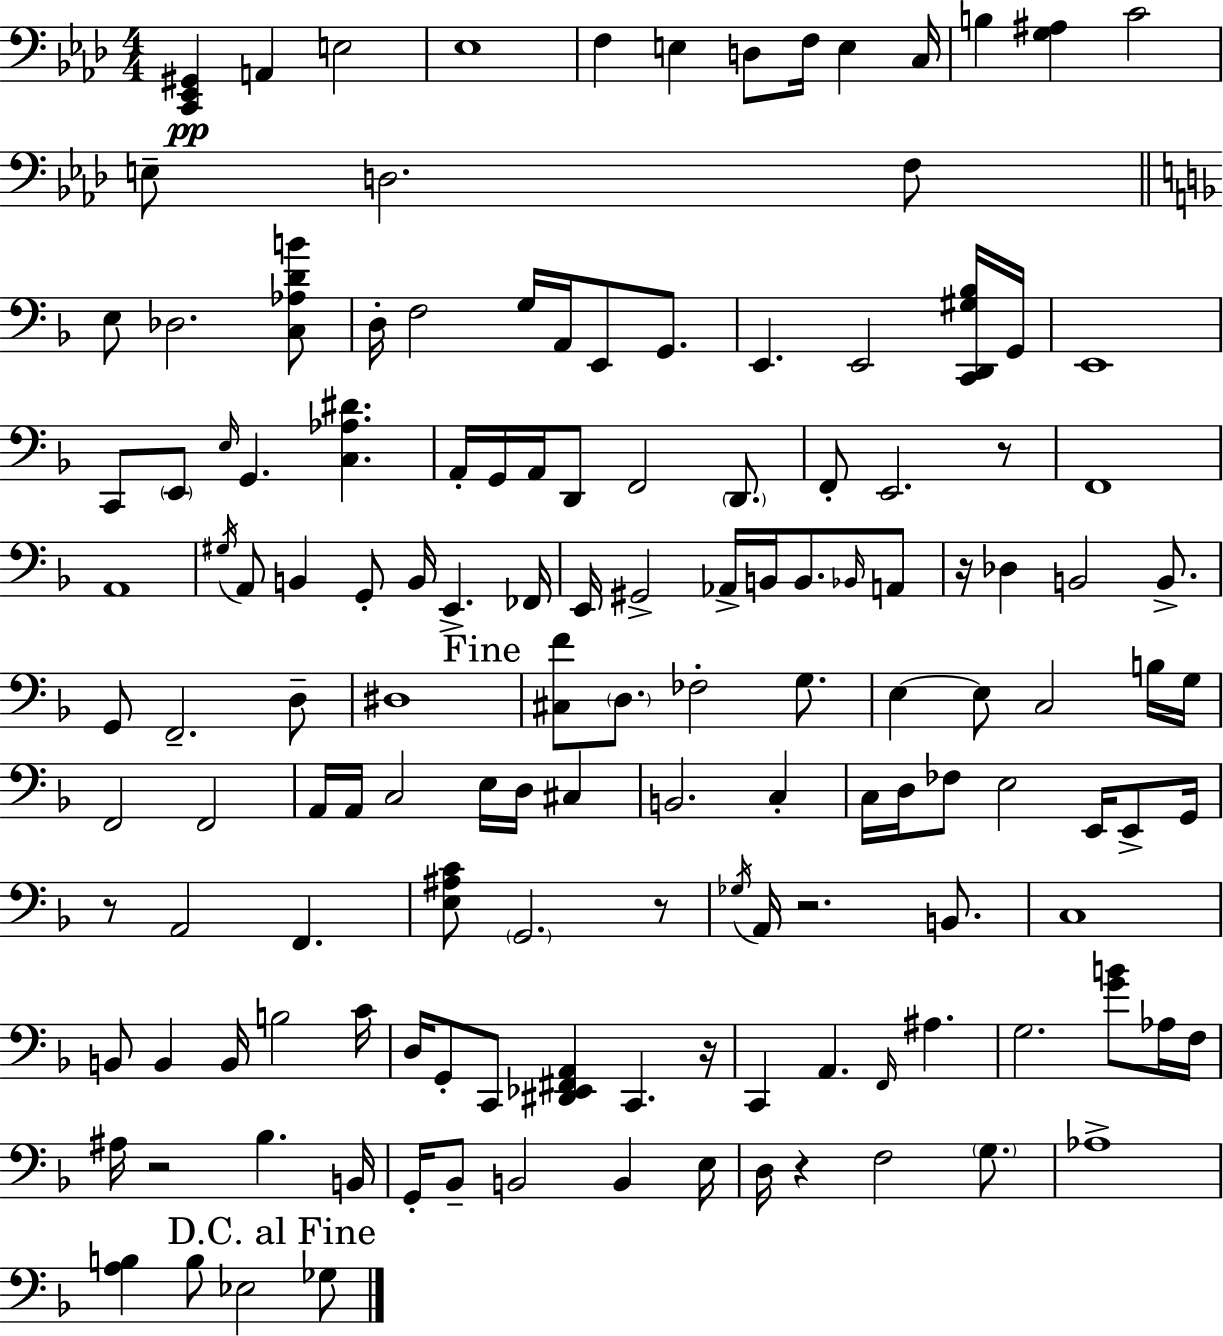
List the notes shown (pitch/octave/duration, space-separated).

[C2,Eb2,G#2]/q A2/q E3/h Eb3/w F3/q E3/q D3/e F3/s E3/q C3/s B3/q [G3,A#3]/q C4/h E3/e D3/h. F3/e E3/e Db3/h. [C3,Ab3,D4,B4]/e D3/s F3/h G3/s A2/s E2/e G2/e. E2/q. E2/h [C2,D2,G#3,Bb3]/s G2/s E2/w C2/e E2/e {E3/s} G2/q. [C3,Ab3,D#4]/q. A2/s G2/s A2/s D2/e F2/h D2/e. F2/e E2/h. R/e F2/w A2/w {G#3/s} A2/e B2/q G2/e B2/s E2/q. Fb2/s E2/s G#2/h Ab2/s B2/s B2/e. {Bb2/s} A2/e R/s Db3/q B2/h B2/e. G2/e F2/h. D3/e D#3/w [C#3,F4]/e D3/e. Fb3/h G3/e. E3/q E3/e C3/h B3/s G3/s F2/h F2/h A2/s A2/s C3/h E3/s D3/s C#3/q B2/h. C3/q C3/s D3/s Fb3/e E3/h E2/s E2/e G2/s R/e A2/h F2/q. [E3,A#3,C4]/e G2/h. R/e {Gb3/s} A2/s R/h. B2/e. C3/w B2/e B2/q B2/s B3/h C4/s D3/s G2/e C2/e [D#2,Eb2,F#2,A2]/q C2/q. R/s C2/q A2/q. {F2/s} A#3/q. G3/h. [G4,B4]/e Ab3/s F3/s A#3/s R/h Bb3/q. B2/s G2/s Bb2/e B2/h B2/q E3/s D3/s R/q F3/h G3/e. Ab3/w [A3,B3]/q B3/e Eb3/h Gb3/e